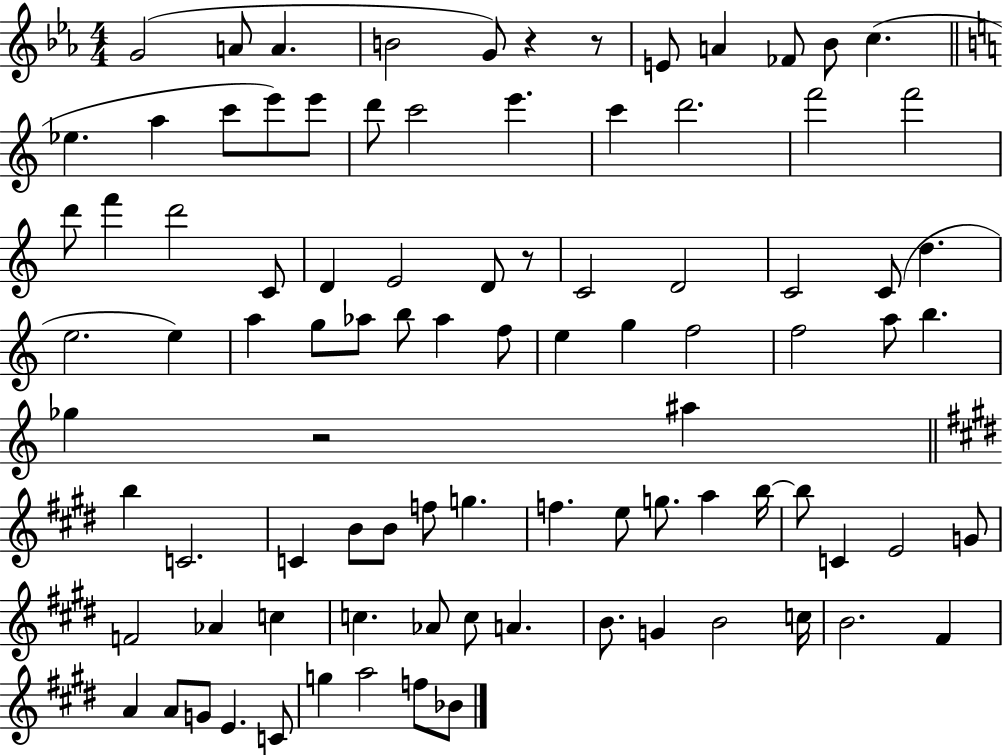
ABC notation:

X:1
T:
M:4/4
L:1/8
K:Eb
(G4 =A =A3 | =B4 G) z2 z | =E =A2 _F B (c3 ||
K:Am
_e3 a2 c' =e') =e' | d' c'4 e'3 | c'2 d'6 | f'4 f'4 |
d' f'2 d'4 C | D2 E4 D z | C4 D4 | C4 (C d3 |
e6 e2) | a2 g _a b _a2 f | e2 g2 f4 | f4 a b3 |
_g2 z4 ^a2 ||
K:E
b2 =C6 | =C2 B B =f =g3 | =f3 e =g3/2 a2 b/2- | b =C2 E4 =G |
=F4 _A2 =c2 | =c3 _A =c =A3 | B3/2 =G2 B4 =c/2 | B6 F2 |
A2 A =G E3 =C | =g2 a4 =f _B |]